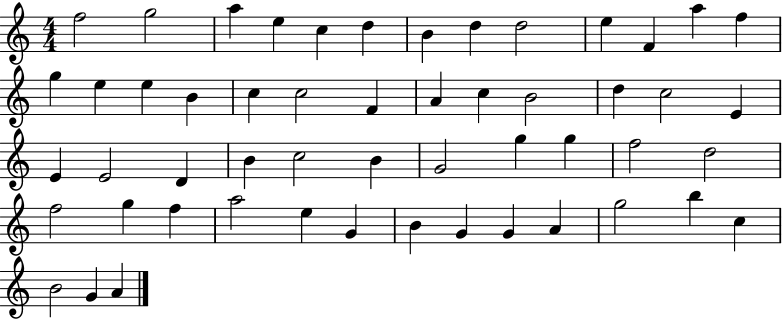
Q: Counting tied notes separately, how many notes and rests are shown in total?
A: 53